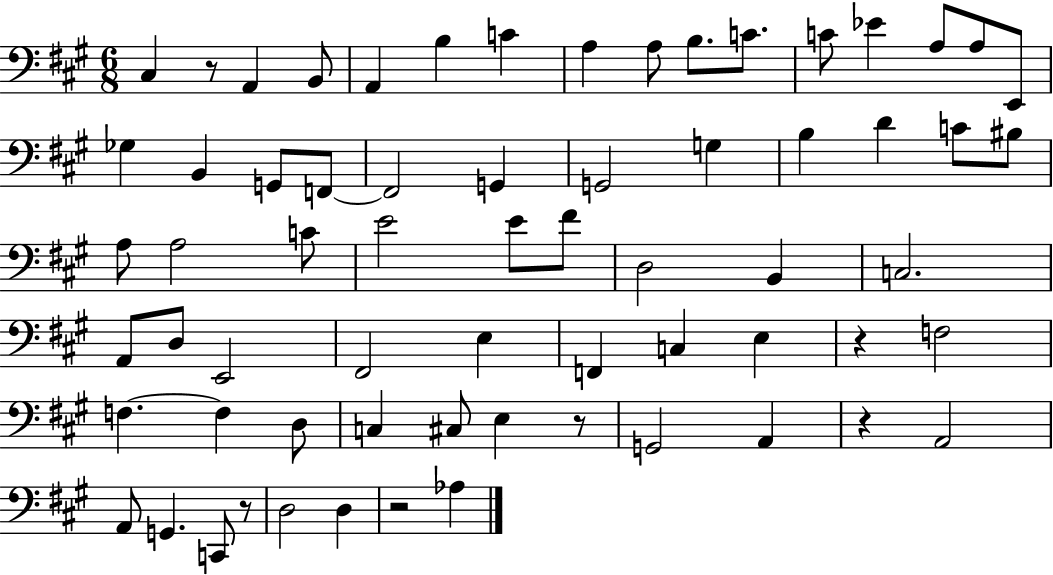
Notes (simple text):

C#3/q R/e A2/q B2/e A2/q B3/q C4/q A3/q A3/e B3/e. C4/e. C4/e Eb4/q A3/e A3/e E2/e Gb3/q B2/q G2/e F2/e F2/h G2/q G2/h G3/q B3/q D4/q C4/e B#3/e A3/e A3/h C4/e E4/h E4/e F#4/e D3/h B2/q C3/h. A2/e D3/e E2/h F#2/h E3/q F2/q C3/q E3/q R/q F3/h F3/q. F3/q D3/e C3/q C#3/e E3/q R/e G2/h A2/q R/q A2/h A2/e G2/q. C2/e R/e D3/h D3/q R/h Ab3/q